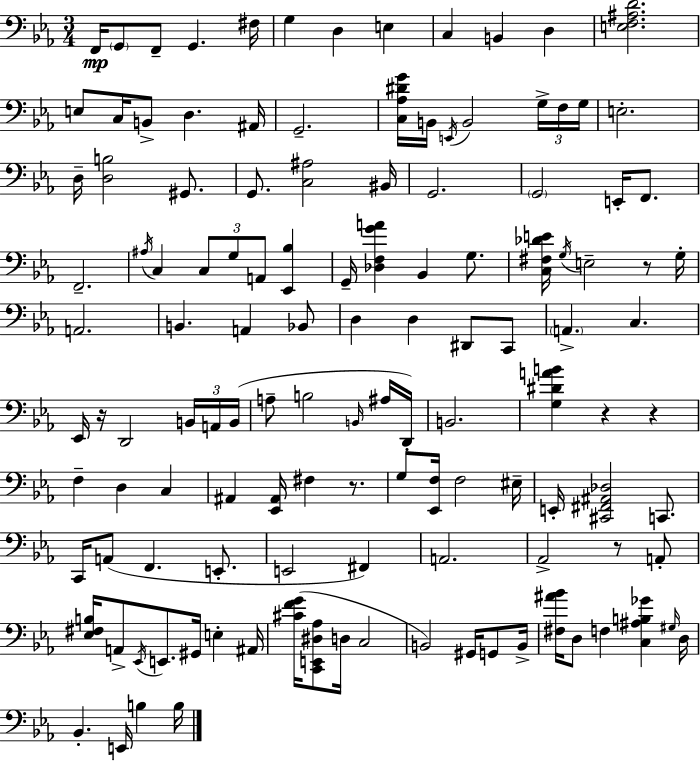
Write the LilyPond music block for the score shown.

{
  \clef bass
  \numericTimeSignature
  \time 3/4
  \key c \minor
  f,16\mp \parenthesize g,8 f,8-- g,4. fis16 | g4 d4 e4 | c4 b,4 d4 | <e f ais d'>2. | \break e8 c16 b,8-> d4. ais,16 | g,2.-- | <c aes dis' g'>16 b,16 \acciaccatura { e,16 } b,2 \tuplet 3/2 { g16-> f16 g16 } | e2.-. | \break d16-- <d b>2 gis,8. | g,8. <c ais>2 bis,16 | g,2. | \parenthesize g,2 e,16-. f,8. | \break f,2.-- | \acciaccatura { ais16 } c4 \tuplet 3/2 { c8 g8 a,8 } <ees, bes>4 | g,16-- <des f g' a'>4 bes,4 g8. | <c fis des' e'>16 \acciaccatura { g16 } e2-- r8 g16-. | \break a,2. | b,4. a,4 bes,8 | d4 d4 dis,8 c,8 | \parenthesize a,4.-> c4. | \break ees,16 r16 d,2 \tuplet 3/2 { b,16 a,16 b,16( } | a8-- b2 \grace { b,16 } ais16 d,16-.) | b,2. | <g dis' a' b'>4 r4 r4 | \break f4-- d4 c4 | ais,4 <ees, ais,>16 fis4 r8. | g8 <ees, f>16 f2 eis16-- | e,16-. <cis, fis, ais, des>2 c,8. | \break c,16 a,8( f,4. e,8.-. | e,2 fis,4) | a,2. | aes,2-> r8 a,8-. | \break <ees fis b>16 a,8-> \acciaccatura { ees,16 } e,8. gis,16 e4-. ais,16 | <cis' f' g'>16( <c, e, dis aes>8 d16 c2 | b,2) gis,16 g,8 b,16-> | <fis ais' bes'>16 d8 f4 <c ais b ges'>4 \grace { gis16 } d16 | \break bes,4.-. e,16 b4 b16 | \bar "|."
}